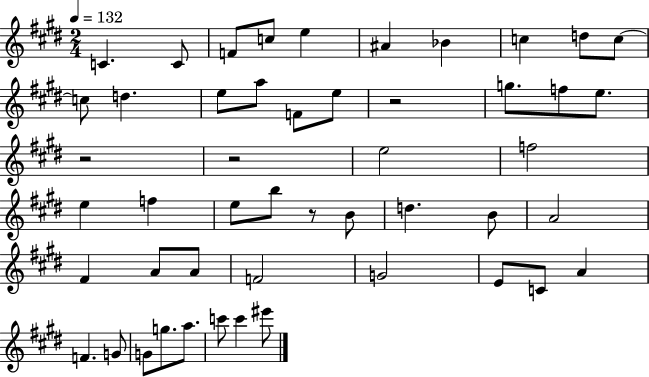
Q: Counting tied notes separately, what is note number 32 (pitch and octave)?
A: A4